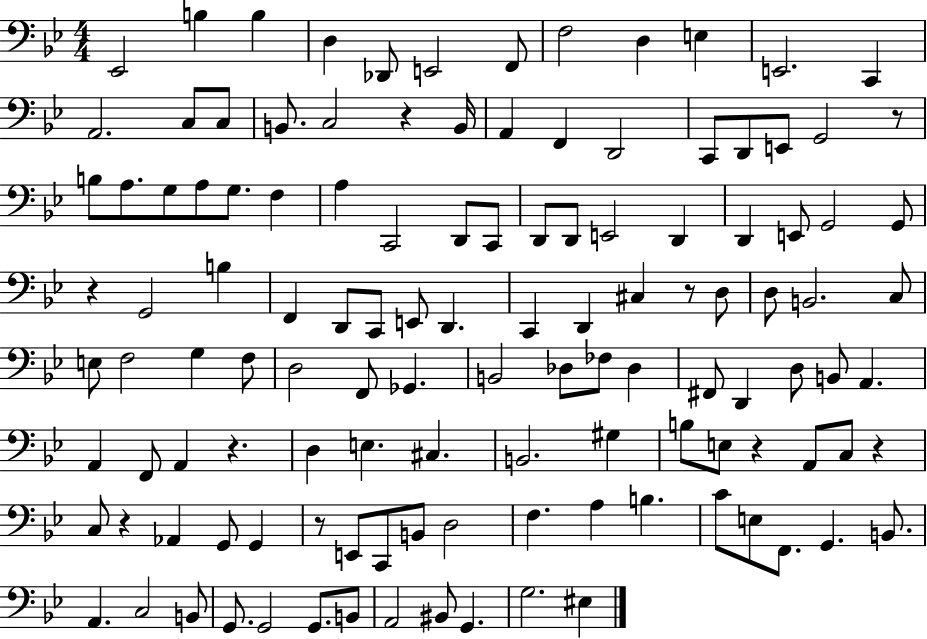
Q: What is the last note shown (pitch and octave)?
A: E#3